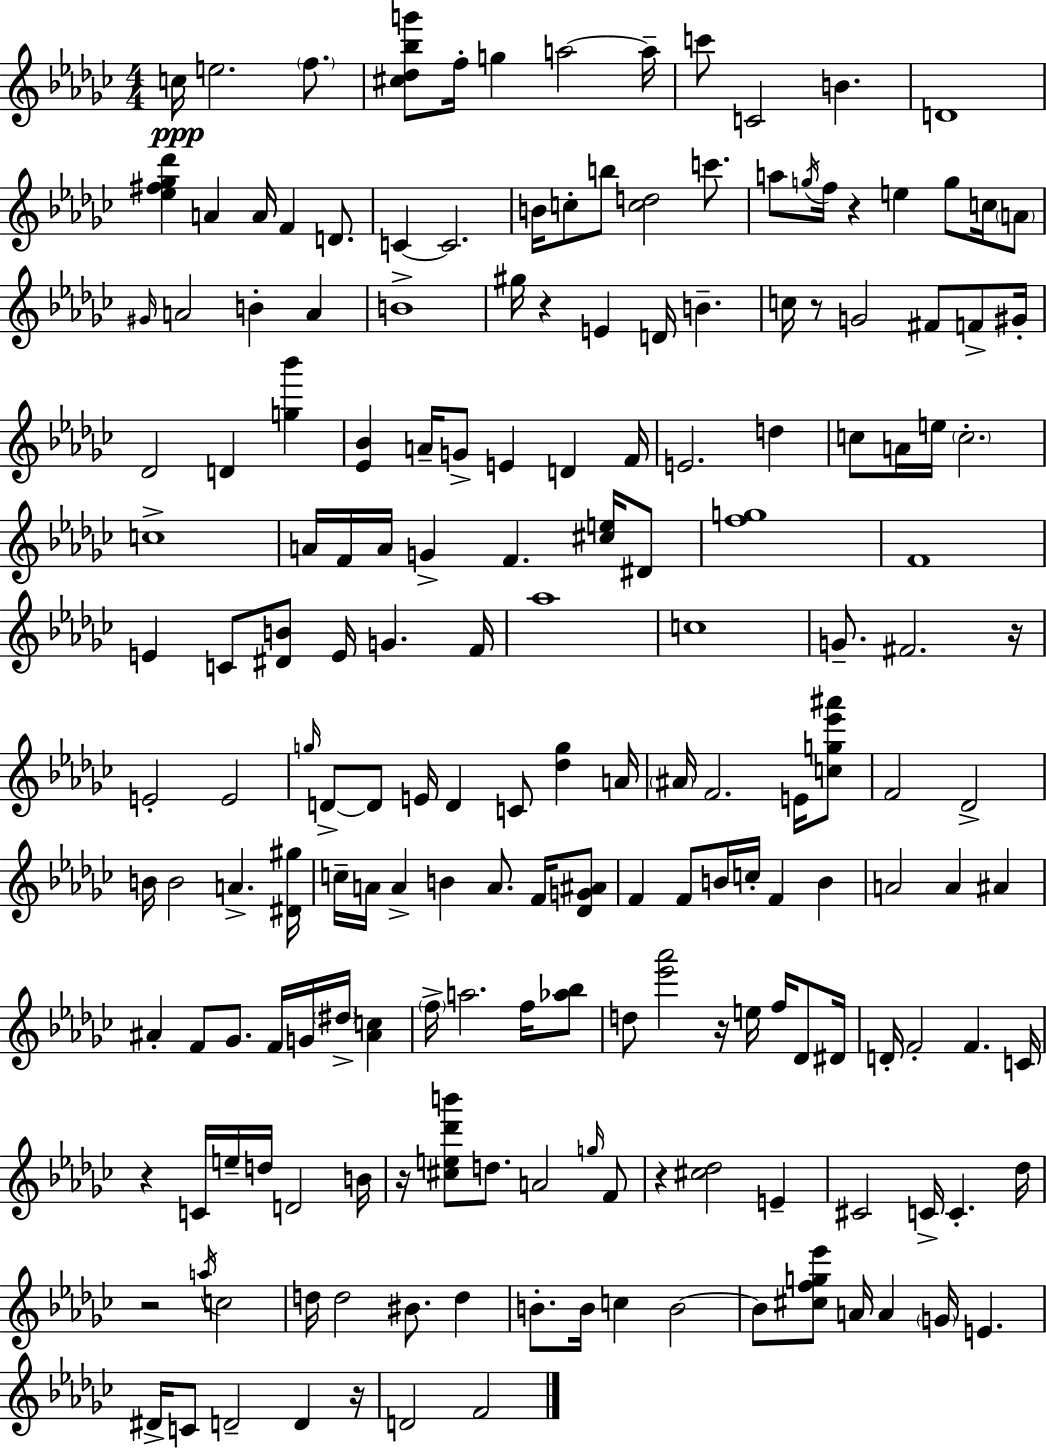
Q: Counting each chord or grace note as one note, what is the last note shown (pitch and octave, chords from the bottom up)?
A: F4